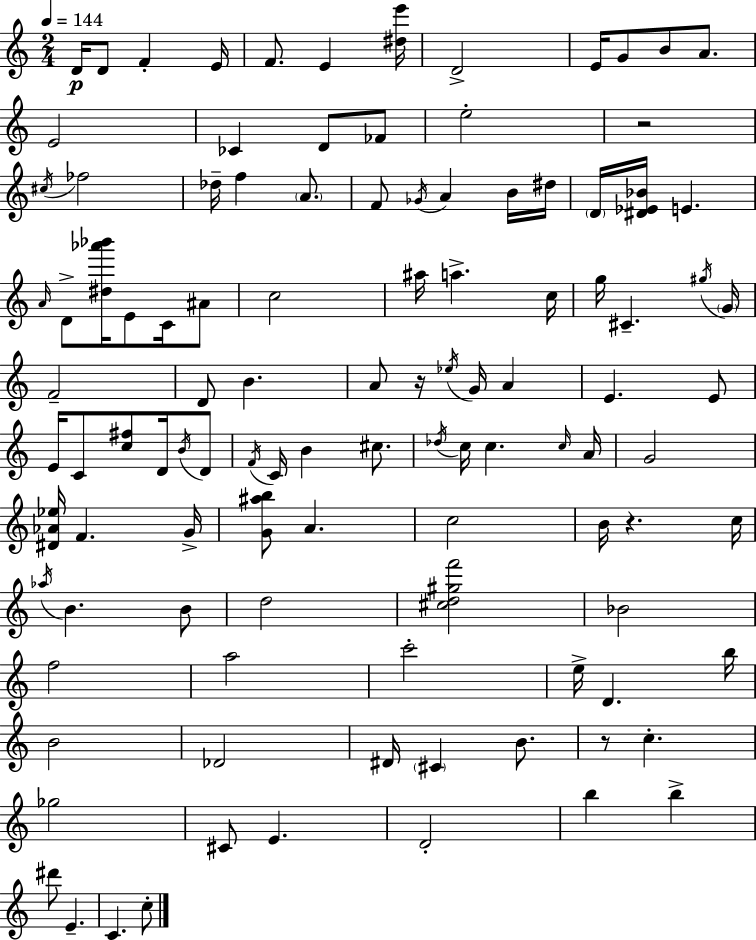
X:1
T:
M:2/4
L:1/8
Q:1/4=144
K:C
!p!D/2 D .F2 E/2 | F3/2 E2 [^de']/2 | !accent!D4 | E/2 G B A3/2 |
E4 | _C2 D _F | .e4 | z4 |
{/^c/2} _f4 | !tenuto!_d/2 f2 A3/2 | F {/_G/2} A2 B/2 ^d/2 | D/2 [^D_E_B]/2 =E3 |
{A/2} !accent!D [^d_a'_b']/2 E C/2 ^A | c4 | ^a/2 !accent!=a3 c/2 | g/2 !tenuto!^C3 {/^g/2} =G/2 |
!tenuto!F4 | D B3 | A z/2 {/_e/2} G/2 A2 | E3 E |
E/2 C [c^f] D/2 {/B/2} D | {/F/2} C/2 B2 ^c3/2 | {/_d/2} c/2 c3 {c/2} A/2 | G4 |
[^D_A_e]/2 F3 !accent!G/2 | [G^ab] =A3 | c4 | B/2 z3 c/2 |
{/_a/2} B3 B | d4 | [^cd^gf']4 | _B4 |
f4 | a4 | .c'4 | !accent!e/2 D3 b/2 |
B4 | _D4 | ^D/2 ^C2 B3/2 | z .c3 |
_g4 | ^C E3 | .D4 | b2 !accent!b2 |
^d' !tenuto!E3 | C3 .c |]